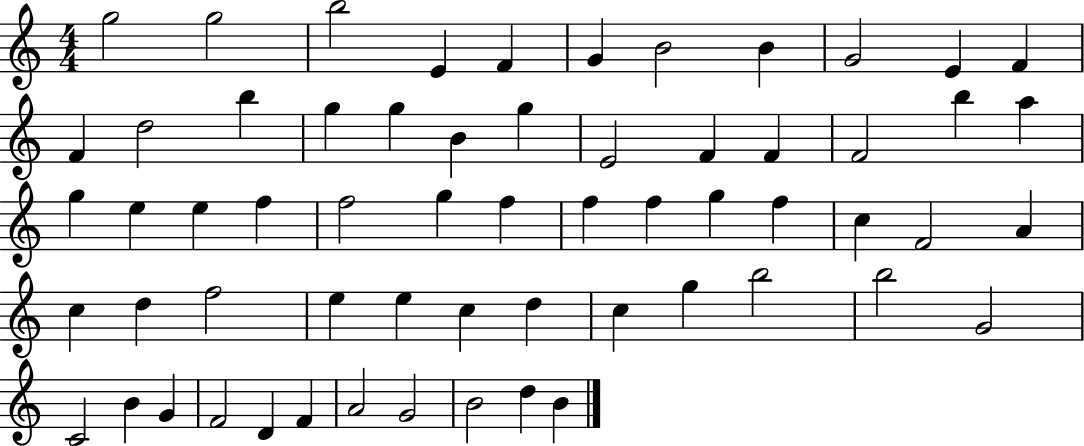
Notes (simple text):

G5/h G5/h B5/h E4/q F4/q G4/q B4/h B4/q G4/h E4/q F4/q F4/q D5/h B5/q G5/q G5/q B4/q G5/q E4/h F4/q F4/q F4/h B5/q A5/q G5/q E5/q E5/q F5/q F5/h G5/q F5/q F5/q F5/q G5/q F5/q C5/q F4/h A4/q C5/q D5/q F5/h E5/q E5/q C5/q D5/q C5/q G5/q B5/h B5/h G4/h C4/h B4/q G4/q F4/h D4/q F4/q A4/h G4/h B4/h D5/q B4/q